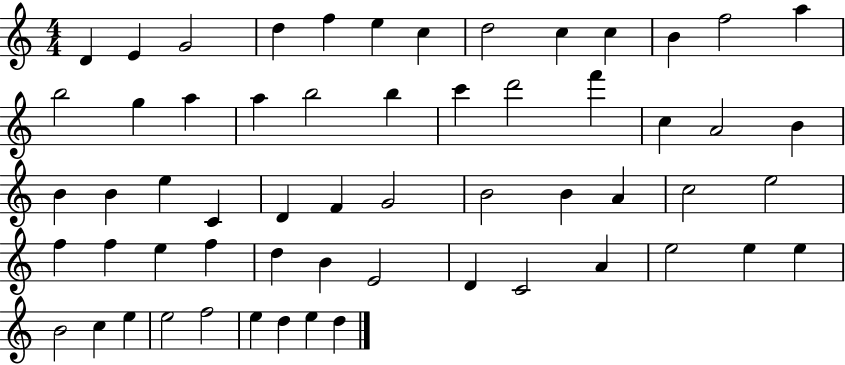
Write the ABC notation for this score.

X:1
T:
M:4/4
L:1/8
K:C
D2 E2 G4 | d2 f2 e2 c2 | d4 c2 c2 | B2 f4 a2 |
b4 g2 a2 | a2 b4 b2 | c'2 d'4 f'2 | c2 A4 B2 |
B2 B2 e2 C2 | D2 F2 G4 | B4 B2 A2 | c4 e4 |
f2 f2 e2 f2 | d2 B2 E4 | D2 C4 A2 | e4 e2 e2 |
B4 c2 e2 | e4 f4 | e2 d2 e2 d2 |]